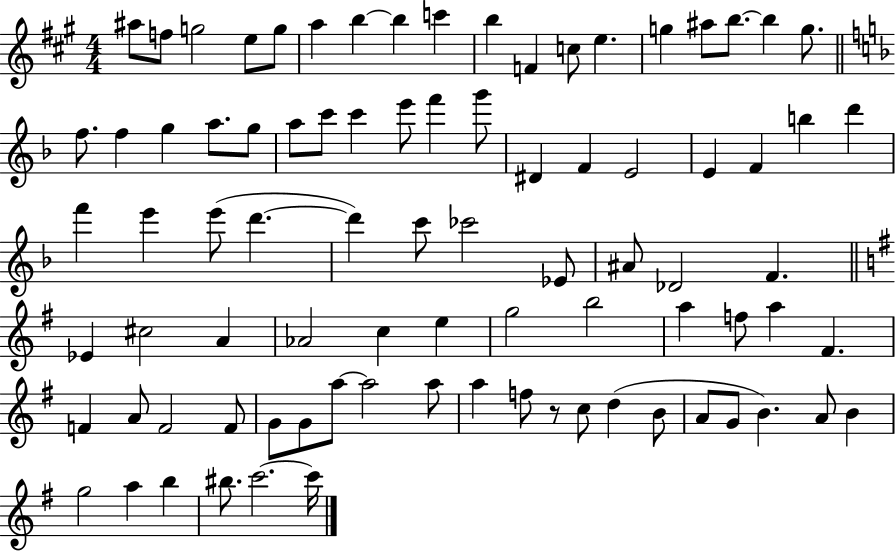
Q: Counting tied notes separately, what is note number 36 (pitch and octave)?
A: D6